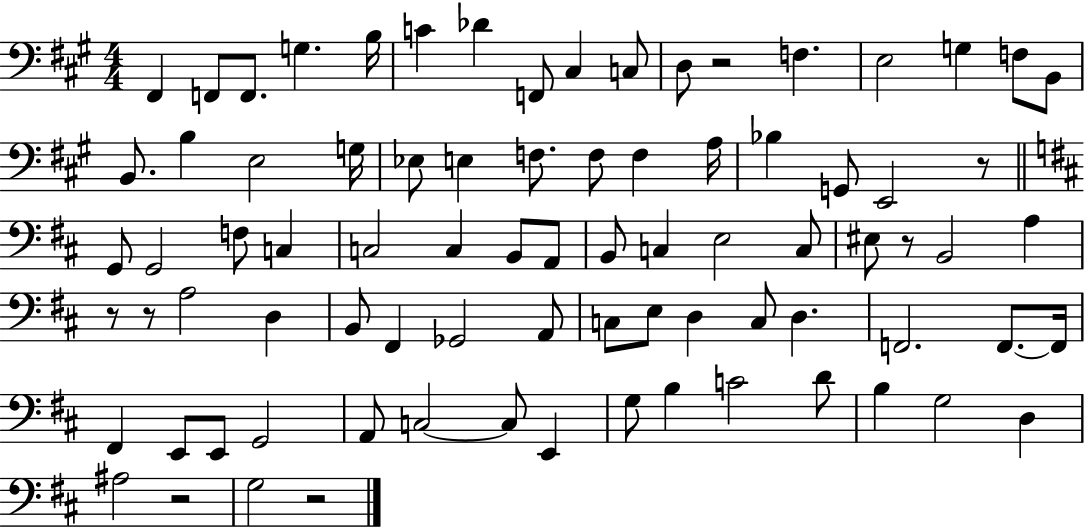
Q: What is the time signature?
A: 4/4